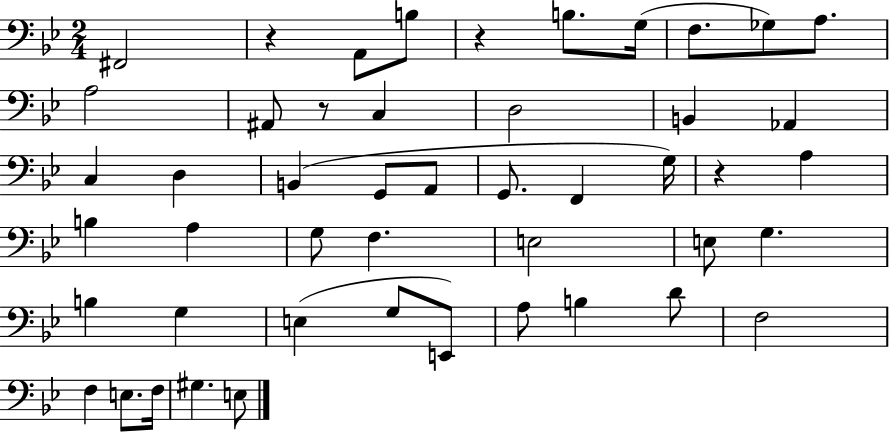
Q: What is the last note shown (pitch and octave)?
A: E3